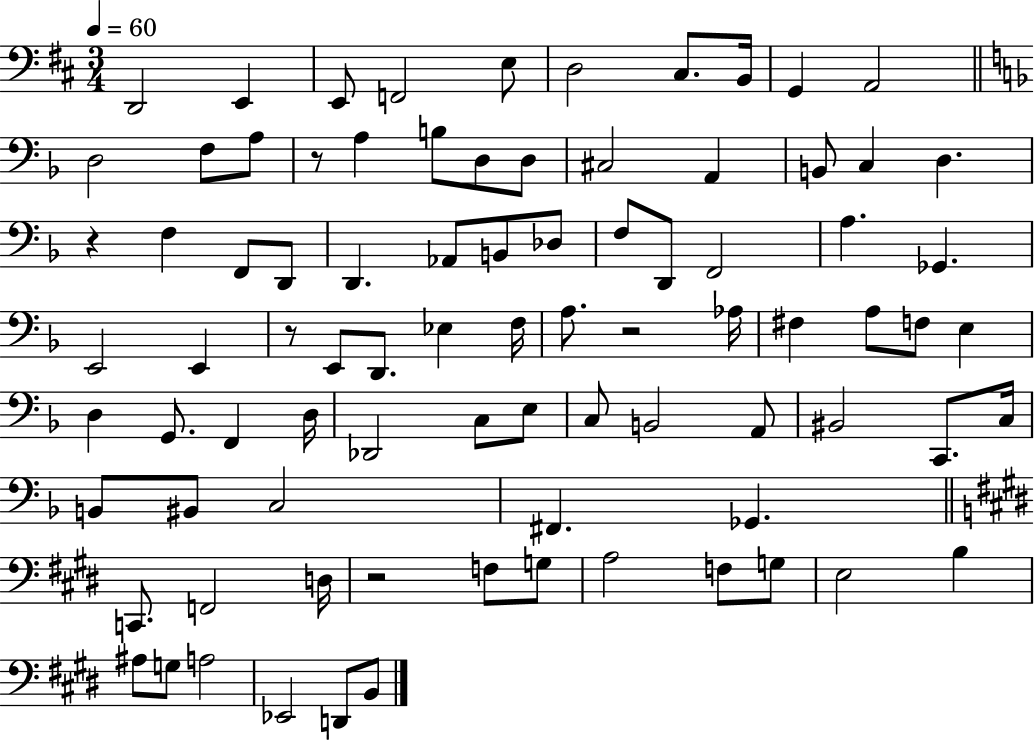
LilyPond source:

{
  \clef bass
  \numericTimeSignature
  \time 3/4
  \key d \major
  \tempo 4 = 60
  d,2 e,4 | e,8 f,2 e8 | d2 cis8. b,16 | g,4 a,2 | \break \bar "||" \break \key d \minor d2 f8 a8 | r8 a4 b8 d8 d8 | cis2 a,4 | b,8 c4 d4. | \break r4 f4 f,8 d,8 | d,4. aes,8 b,8 des8 | f8 d,8 f,2 | a4. ges,4. | \break e,2 e,4 | r8 e,8 d,8. ees4 f16 | a8. r2 aes16 | fis4 a8 f8 e4 | \break d4 g,8. f,4 d16 | des,2 c8 e8 | c8 b,2 a,8 | bis,2 c,8. c16 | \break b,8 bis,8 c2 | fis,4. ges,4. | \bar "||" \break \key e \major c,8. f,2 d16 | r2 f8 g8 | a2 f8 g8 | e2 b4 | \break ais8 g8 a2 | ees,2 d,8 b,8 | \bar "|."
}